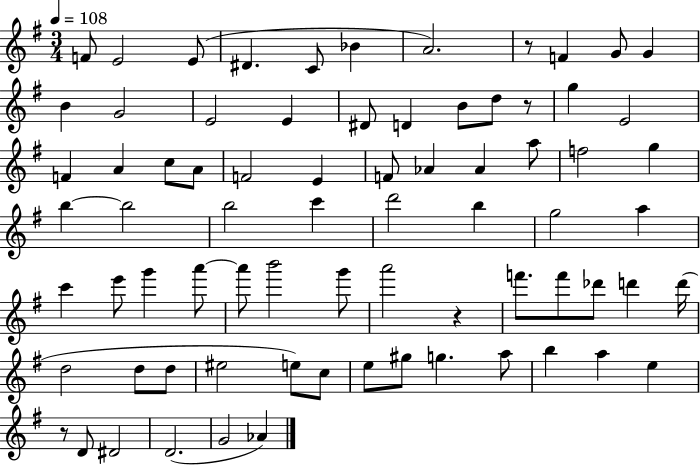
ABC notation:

X:1
T:
M:3/4
L:1/8
Q:1/4=108
K:G
=F E4 (E | ^D3 C _B2 | A6) | z =F2 G G2 |
B2 G4 | E4 E2 | ^D =D2 B =d z | g2 E4 |
=F2 A2 c A | =F4 E2 | =F _A2 _A2 =a | =f4 g2 |
b2- b4 | b4 c'2 | d'4 b2 | g4 a2 |
c'2 e' g'2 a'- | a' b'4 g' | a'4 z2 | =f'3/2 =f' _d' =d'2 (=d'/2 |
d4 d d | ^e4 =e) c | e ^g =g3 a | b2 a2 e2 |
z D ^D4 | (D6 | G4 _A2) |]